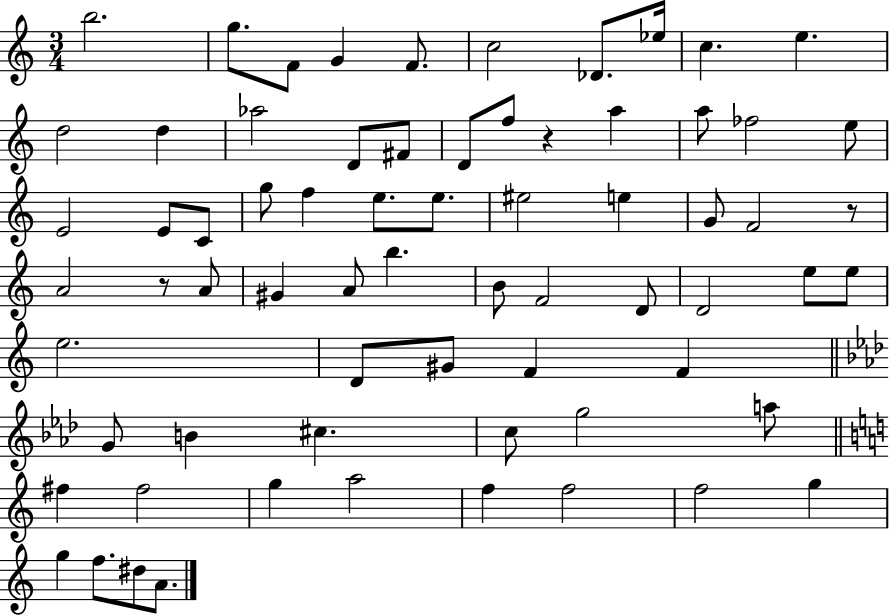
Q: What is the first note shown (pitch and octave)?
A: B5